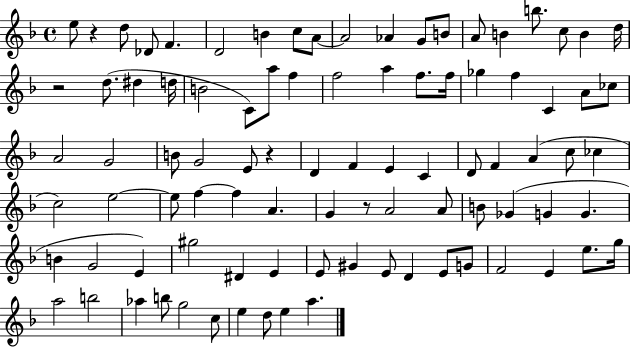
E5/e R/q D5/e Db4/e F4/q. D4/h B4/q C5/e A4/e A4/h Ab4/q G4/e B4/e A4/e B4/q B5/e. C5/e B4/q D5/s R/h D5/e. D#5/q D5/s B4/h C4/e A5/e F5/q F5/h A5/q F5/e. F5/s Gb5/q F5/q C4/q A4/e Cb5/e A4/h G4/h B4/e G4/h E4/e R/q D4/q F4/q E4/q C4/q D4/e F4/q A4/q C5/e Cb5/q C5/h E5/h E5/e F5/q F5/q A4/q. G4/q R/e A4/h A4/e B4/e Gb4/q G4/q G4/q. B4/q G4/h E4/q G#5/h D#4/q E4/q E4/e G#4/q E4/e D4/q E4/e G4/e F4/h E4/q E5/e. G5/s A5/h B5/h Ab5/q B5/e G5/h C5/e E5/q D5/e E5/q A5/q.